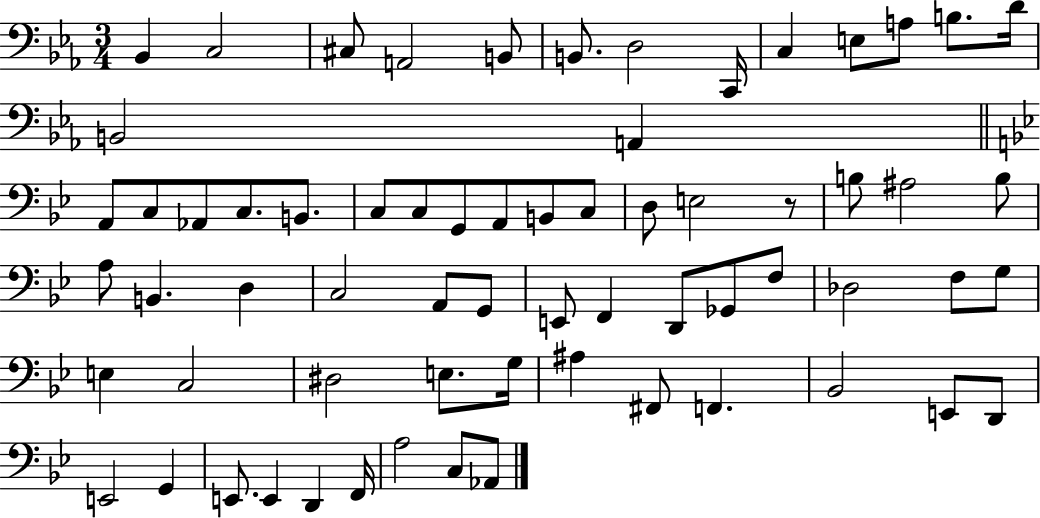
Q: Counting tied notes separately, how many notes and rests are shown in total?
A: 66